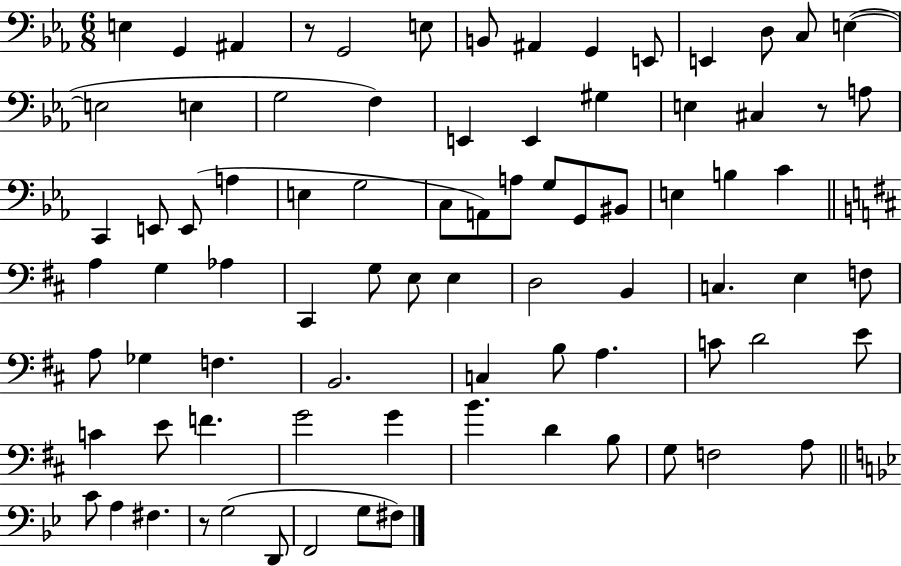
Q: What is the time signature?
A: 6/8